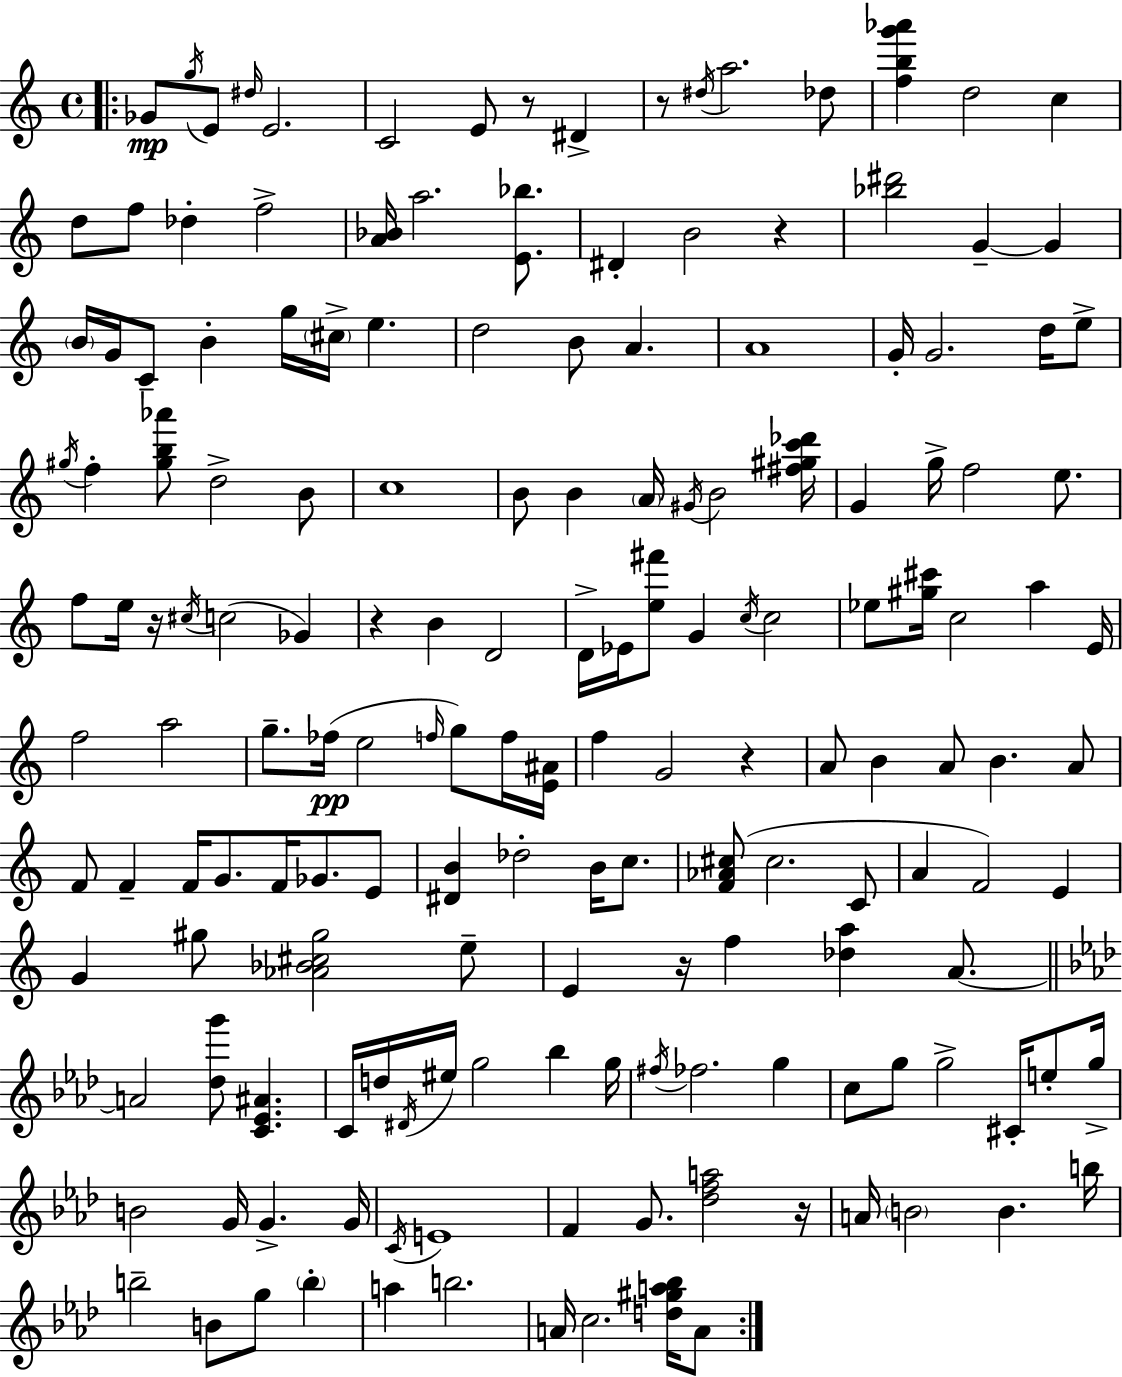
Gb4/e {G5/s} E4/e {D#5/s} E4/h. C4/h E4/e R/e D#4/q R/e {D#5/s} A5/h. Db5/e [F5,B5,G6,Ab6]/q D5/h C5/q D5/e F5/e Db5/q F5/h [A4,Bb4]/s A5/h. [E4,Bb5]/e. D#4/q B4/h R/q [Bb5,D#6]/h G4/q G4/q B4/s G4/s C4/e B4/q G5/s C#5/s E5/q. D5/h B4/e A4/q. A4/w G4/s G4/h. D5/s E5/e {G#5/s} F5/q [G#5,B5,Ab6]/e D5/h B4/e C5/w B4/e B4/q A4/s {G#4/s} B4/h [F#5,G#5,C6,Db6]/s G4/q G5/s F5/h E5/e. F5/e E5/s R/s {C#5/s} C5/h Gb4/q R/q B4/q D4/h D4/s Eb4/s [E5,F#6]/e G4/q {C5/s} C5/h Eb5/e [G#5,C#6]/s C5/h A5/q E4/s F5/h A5/h G5/e. Fb5/s E5/h {F5/s} G5/e F5/s [E4,A#4]/s F5/q G4/h R/q A4/e B4/q A4/e B4/q. A4/e F4/e F4/q F4/s G4/e. F4/s Gb4/e. E4/e [D#4,B4]/q Db5/h B4/s C5/e. [F4,Ab4,C#5]/e C#5/h. C4/e A4/q F4/h E4/q G4/q G#5/e [Ab4,Bb4,C#5,G#5]/h E5/e E4/q R/s F5/q [Db5,A5]/q A4/e. A4/h [Db5,G6]/e [C4,Eb4,A#4]/q. C4/s D5/s {D#4/s} E#5/s G5/h Bb5/q G5/s {F#5/s} Fb5/h. G5/q C5/e G5/e G5/h C#4/s E5/e G5/s B4/h G4/s G4/q. G4/s {C4/s} E4/w F4/q G4/e. [Db5,F5,A5]/h R/s A4/s B4/h B4/q. B5/s B5/h B4/e G5/e B5/q A5/q B5/h. A4/s C5/h. [D5,G#5,A5,Bb5]/s A4/e